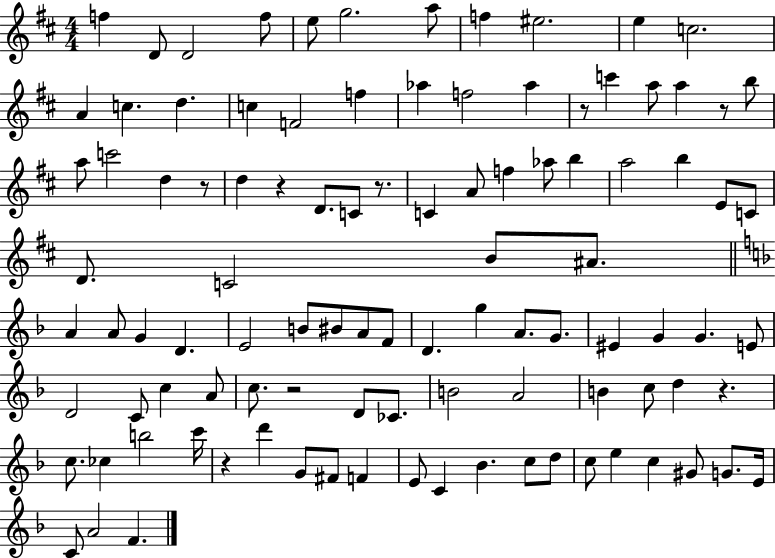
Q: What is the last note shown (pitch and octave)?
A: F4